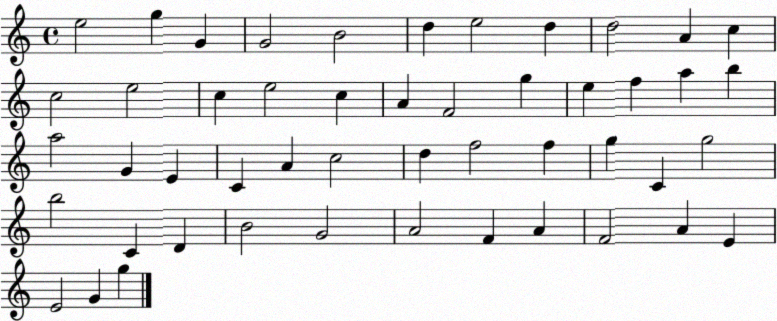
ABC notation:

X:1
T:
M:C
L:1/8
K:C
e4 g2 G2 | G4 B4 | d2 e4 d2 | d4 A2 c2 |
c4 e4 | c2 e4 c2 | A2 F4 g2 | e2 f2 a2 b2 |
a4 G2 E2 | C2 A2 c4 | d2 f4 f2 | g2 C2 g4 |
b4 C2 D2 | B4 G4 | A4 F2 A2 | F4 A2 E2 |
E4 G2 g2 |]